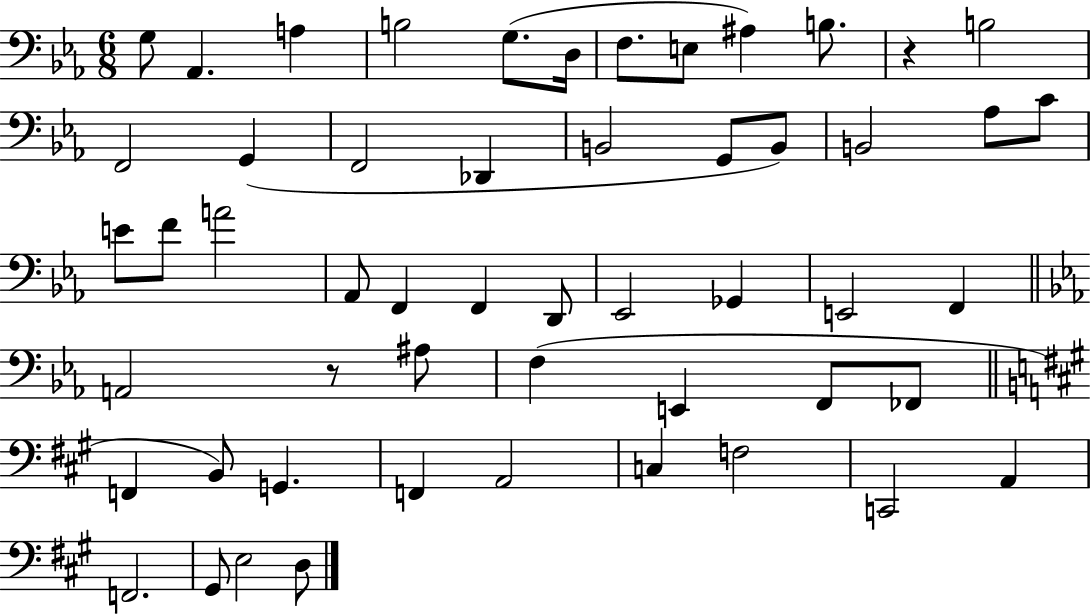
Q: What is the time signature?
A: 6/8